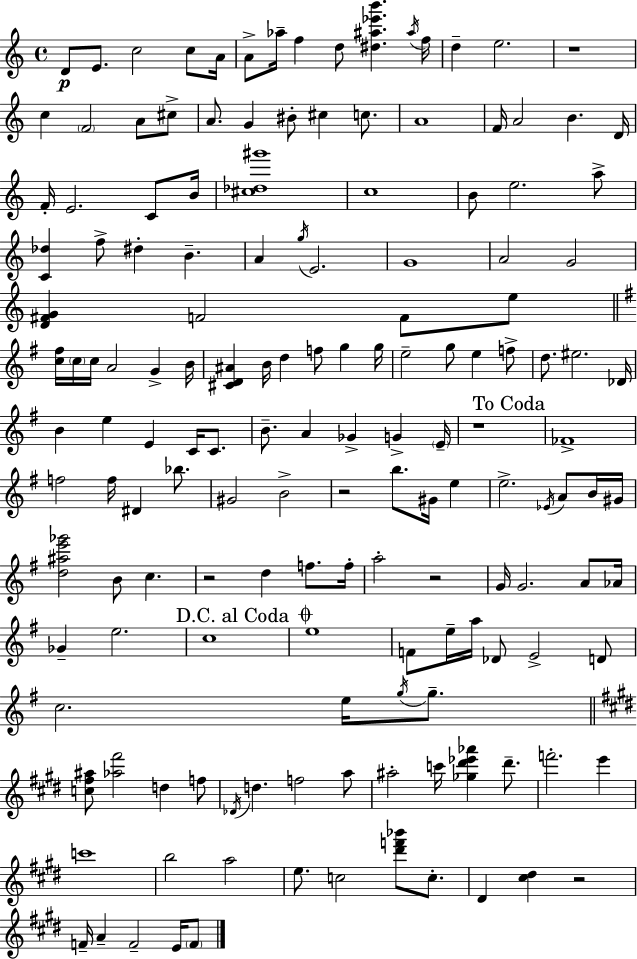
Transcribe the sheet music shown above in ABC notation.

X:1
T:
M:C
L:1/8
K:Am
!p!D E3/2 c4 c A/2 | !accent!A !tenuto!_a/2 f2 d [^d^a_e'b']3 {/^a/2} f/2 | !tenuto!d2 e6 | z8 |
c2 F4 A !accent!^c | A3/2 G2 .^B ^c2 =c3/2 | A8 | F/2 A4 B3 D/2 |
.F/2 E6 C B/2 | [^c_d^g']8 | c8 | B e6 !accent!a |
[C_d]2 !accent!f .^d2 !tenuto!B3 | A2 {/g/2} E6 | G8 | A4 G4 |
[D^FG]2 =F4 =F e ||
K:Em
[cf]/2 c/2 c/2 A4 !accent!G2 B/2 | [^CD^A]2 B/2 d2 =f g2 g/2 | !tenuto!e4 g e2 !accent!=f | d3/2 ^e6 _D/2 |
B2 e2 E2 C/2 C3/2 | !tenuto!B3/2 A2 !accent!_G2 !accent!=G2 !tenuto!E/2 | z8 "^To Coda"| !accent!_F8 |
=f4 =f/2 ^D2 _b3/2 | ^G4 !accent!B4 | z4 b3/2 ^G/2 e2 | !accent!e6 {/_E/2} A B/2 ^G/2 |
[d^ae'_g']4 B c3 | z4 d2 =f3/2 .=f/2 | .a4 z4 | G/2 G6 A _A/2 |
!tenuto!_G2 e6 | c8 "^D.C. al Coda"| !coda!e8 | =F !tenuto!e/2 a/2 _D !accent!E4 =D |
c6 e/2 {/g/2} !tenuto!g3/2 ||
K:E
[=cf^a] [_af']4 =d2 =f | {/_D/2} =d3 =f4 a | .^a4 =c'/2 [_gd'_e'_a']2 !tenuto!d'3/2 | .=f'6 e'2 |
=c'8 | b4 a4 | e3/2 =c4 [d'=f'_b'] .=c3/2 | D2 [cd]2 z4 |
!tenuto!=F/2 !tenuto!A2 !tenuto!=F4 E/2 =F |]